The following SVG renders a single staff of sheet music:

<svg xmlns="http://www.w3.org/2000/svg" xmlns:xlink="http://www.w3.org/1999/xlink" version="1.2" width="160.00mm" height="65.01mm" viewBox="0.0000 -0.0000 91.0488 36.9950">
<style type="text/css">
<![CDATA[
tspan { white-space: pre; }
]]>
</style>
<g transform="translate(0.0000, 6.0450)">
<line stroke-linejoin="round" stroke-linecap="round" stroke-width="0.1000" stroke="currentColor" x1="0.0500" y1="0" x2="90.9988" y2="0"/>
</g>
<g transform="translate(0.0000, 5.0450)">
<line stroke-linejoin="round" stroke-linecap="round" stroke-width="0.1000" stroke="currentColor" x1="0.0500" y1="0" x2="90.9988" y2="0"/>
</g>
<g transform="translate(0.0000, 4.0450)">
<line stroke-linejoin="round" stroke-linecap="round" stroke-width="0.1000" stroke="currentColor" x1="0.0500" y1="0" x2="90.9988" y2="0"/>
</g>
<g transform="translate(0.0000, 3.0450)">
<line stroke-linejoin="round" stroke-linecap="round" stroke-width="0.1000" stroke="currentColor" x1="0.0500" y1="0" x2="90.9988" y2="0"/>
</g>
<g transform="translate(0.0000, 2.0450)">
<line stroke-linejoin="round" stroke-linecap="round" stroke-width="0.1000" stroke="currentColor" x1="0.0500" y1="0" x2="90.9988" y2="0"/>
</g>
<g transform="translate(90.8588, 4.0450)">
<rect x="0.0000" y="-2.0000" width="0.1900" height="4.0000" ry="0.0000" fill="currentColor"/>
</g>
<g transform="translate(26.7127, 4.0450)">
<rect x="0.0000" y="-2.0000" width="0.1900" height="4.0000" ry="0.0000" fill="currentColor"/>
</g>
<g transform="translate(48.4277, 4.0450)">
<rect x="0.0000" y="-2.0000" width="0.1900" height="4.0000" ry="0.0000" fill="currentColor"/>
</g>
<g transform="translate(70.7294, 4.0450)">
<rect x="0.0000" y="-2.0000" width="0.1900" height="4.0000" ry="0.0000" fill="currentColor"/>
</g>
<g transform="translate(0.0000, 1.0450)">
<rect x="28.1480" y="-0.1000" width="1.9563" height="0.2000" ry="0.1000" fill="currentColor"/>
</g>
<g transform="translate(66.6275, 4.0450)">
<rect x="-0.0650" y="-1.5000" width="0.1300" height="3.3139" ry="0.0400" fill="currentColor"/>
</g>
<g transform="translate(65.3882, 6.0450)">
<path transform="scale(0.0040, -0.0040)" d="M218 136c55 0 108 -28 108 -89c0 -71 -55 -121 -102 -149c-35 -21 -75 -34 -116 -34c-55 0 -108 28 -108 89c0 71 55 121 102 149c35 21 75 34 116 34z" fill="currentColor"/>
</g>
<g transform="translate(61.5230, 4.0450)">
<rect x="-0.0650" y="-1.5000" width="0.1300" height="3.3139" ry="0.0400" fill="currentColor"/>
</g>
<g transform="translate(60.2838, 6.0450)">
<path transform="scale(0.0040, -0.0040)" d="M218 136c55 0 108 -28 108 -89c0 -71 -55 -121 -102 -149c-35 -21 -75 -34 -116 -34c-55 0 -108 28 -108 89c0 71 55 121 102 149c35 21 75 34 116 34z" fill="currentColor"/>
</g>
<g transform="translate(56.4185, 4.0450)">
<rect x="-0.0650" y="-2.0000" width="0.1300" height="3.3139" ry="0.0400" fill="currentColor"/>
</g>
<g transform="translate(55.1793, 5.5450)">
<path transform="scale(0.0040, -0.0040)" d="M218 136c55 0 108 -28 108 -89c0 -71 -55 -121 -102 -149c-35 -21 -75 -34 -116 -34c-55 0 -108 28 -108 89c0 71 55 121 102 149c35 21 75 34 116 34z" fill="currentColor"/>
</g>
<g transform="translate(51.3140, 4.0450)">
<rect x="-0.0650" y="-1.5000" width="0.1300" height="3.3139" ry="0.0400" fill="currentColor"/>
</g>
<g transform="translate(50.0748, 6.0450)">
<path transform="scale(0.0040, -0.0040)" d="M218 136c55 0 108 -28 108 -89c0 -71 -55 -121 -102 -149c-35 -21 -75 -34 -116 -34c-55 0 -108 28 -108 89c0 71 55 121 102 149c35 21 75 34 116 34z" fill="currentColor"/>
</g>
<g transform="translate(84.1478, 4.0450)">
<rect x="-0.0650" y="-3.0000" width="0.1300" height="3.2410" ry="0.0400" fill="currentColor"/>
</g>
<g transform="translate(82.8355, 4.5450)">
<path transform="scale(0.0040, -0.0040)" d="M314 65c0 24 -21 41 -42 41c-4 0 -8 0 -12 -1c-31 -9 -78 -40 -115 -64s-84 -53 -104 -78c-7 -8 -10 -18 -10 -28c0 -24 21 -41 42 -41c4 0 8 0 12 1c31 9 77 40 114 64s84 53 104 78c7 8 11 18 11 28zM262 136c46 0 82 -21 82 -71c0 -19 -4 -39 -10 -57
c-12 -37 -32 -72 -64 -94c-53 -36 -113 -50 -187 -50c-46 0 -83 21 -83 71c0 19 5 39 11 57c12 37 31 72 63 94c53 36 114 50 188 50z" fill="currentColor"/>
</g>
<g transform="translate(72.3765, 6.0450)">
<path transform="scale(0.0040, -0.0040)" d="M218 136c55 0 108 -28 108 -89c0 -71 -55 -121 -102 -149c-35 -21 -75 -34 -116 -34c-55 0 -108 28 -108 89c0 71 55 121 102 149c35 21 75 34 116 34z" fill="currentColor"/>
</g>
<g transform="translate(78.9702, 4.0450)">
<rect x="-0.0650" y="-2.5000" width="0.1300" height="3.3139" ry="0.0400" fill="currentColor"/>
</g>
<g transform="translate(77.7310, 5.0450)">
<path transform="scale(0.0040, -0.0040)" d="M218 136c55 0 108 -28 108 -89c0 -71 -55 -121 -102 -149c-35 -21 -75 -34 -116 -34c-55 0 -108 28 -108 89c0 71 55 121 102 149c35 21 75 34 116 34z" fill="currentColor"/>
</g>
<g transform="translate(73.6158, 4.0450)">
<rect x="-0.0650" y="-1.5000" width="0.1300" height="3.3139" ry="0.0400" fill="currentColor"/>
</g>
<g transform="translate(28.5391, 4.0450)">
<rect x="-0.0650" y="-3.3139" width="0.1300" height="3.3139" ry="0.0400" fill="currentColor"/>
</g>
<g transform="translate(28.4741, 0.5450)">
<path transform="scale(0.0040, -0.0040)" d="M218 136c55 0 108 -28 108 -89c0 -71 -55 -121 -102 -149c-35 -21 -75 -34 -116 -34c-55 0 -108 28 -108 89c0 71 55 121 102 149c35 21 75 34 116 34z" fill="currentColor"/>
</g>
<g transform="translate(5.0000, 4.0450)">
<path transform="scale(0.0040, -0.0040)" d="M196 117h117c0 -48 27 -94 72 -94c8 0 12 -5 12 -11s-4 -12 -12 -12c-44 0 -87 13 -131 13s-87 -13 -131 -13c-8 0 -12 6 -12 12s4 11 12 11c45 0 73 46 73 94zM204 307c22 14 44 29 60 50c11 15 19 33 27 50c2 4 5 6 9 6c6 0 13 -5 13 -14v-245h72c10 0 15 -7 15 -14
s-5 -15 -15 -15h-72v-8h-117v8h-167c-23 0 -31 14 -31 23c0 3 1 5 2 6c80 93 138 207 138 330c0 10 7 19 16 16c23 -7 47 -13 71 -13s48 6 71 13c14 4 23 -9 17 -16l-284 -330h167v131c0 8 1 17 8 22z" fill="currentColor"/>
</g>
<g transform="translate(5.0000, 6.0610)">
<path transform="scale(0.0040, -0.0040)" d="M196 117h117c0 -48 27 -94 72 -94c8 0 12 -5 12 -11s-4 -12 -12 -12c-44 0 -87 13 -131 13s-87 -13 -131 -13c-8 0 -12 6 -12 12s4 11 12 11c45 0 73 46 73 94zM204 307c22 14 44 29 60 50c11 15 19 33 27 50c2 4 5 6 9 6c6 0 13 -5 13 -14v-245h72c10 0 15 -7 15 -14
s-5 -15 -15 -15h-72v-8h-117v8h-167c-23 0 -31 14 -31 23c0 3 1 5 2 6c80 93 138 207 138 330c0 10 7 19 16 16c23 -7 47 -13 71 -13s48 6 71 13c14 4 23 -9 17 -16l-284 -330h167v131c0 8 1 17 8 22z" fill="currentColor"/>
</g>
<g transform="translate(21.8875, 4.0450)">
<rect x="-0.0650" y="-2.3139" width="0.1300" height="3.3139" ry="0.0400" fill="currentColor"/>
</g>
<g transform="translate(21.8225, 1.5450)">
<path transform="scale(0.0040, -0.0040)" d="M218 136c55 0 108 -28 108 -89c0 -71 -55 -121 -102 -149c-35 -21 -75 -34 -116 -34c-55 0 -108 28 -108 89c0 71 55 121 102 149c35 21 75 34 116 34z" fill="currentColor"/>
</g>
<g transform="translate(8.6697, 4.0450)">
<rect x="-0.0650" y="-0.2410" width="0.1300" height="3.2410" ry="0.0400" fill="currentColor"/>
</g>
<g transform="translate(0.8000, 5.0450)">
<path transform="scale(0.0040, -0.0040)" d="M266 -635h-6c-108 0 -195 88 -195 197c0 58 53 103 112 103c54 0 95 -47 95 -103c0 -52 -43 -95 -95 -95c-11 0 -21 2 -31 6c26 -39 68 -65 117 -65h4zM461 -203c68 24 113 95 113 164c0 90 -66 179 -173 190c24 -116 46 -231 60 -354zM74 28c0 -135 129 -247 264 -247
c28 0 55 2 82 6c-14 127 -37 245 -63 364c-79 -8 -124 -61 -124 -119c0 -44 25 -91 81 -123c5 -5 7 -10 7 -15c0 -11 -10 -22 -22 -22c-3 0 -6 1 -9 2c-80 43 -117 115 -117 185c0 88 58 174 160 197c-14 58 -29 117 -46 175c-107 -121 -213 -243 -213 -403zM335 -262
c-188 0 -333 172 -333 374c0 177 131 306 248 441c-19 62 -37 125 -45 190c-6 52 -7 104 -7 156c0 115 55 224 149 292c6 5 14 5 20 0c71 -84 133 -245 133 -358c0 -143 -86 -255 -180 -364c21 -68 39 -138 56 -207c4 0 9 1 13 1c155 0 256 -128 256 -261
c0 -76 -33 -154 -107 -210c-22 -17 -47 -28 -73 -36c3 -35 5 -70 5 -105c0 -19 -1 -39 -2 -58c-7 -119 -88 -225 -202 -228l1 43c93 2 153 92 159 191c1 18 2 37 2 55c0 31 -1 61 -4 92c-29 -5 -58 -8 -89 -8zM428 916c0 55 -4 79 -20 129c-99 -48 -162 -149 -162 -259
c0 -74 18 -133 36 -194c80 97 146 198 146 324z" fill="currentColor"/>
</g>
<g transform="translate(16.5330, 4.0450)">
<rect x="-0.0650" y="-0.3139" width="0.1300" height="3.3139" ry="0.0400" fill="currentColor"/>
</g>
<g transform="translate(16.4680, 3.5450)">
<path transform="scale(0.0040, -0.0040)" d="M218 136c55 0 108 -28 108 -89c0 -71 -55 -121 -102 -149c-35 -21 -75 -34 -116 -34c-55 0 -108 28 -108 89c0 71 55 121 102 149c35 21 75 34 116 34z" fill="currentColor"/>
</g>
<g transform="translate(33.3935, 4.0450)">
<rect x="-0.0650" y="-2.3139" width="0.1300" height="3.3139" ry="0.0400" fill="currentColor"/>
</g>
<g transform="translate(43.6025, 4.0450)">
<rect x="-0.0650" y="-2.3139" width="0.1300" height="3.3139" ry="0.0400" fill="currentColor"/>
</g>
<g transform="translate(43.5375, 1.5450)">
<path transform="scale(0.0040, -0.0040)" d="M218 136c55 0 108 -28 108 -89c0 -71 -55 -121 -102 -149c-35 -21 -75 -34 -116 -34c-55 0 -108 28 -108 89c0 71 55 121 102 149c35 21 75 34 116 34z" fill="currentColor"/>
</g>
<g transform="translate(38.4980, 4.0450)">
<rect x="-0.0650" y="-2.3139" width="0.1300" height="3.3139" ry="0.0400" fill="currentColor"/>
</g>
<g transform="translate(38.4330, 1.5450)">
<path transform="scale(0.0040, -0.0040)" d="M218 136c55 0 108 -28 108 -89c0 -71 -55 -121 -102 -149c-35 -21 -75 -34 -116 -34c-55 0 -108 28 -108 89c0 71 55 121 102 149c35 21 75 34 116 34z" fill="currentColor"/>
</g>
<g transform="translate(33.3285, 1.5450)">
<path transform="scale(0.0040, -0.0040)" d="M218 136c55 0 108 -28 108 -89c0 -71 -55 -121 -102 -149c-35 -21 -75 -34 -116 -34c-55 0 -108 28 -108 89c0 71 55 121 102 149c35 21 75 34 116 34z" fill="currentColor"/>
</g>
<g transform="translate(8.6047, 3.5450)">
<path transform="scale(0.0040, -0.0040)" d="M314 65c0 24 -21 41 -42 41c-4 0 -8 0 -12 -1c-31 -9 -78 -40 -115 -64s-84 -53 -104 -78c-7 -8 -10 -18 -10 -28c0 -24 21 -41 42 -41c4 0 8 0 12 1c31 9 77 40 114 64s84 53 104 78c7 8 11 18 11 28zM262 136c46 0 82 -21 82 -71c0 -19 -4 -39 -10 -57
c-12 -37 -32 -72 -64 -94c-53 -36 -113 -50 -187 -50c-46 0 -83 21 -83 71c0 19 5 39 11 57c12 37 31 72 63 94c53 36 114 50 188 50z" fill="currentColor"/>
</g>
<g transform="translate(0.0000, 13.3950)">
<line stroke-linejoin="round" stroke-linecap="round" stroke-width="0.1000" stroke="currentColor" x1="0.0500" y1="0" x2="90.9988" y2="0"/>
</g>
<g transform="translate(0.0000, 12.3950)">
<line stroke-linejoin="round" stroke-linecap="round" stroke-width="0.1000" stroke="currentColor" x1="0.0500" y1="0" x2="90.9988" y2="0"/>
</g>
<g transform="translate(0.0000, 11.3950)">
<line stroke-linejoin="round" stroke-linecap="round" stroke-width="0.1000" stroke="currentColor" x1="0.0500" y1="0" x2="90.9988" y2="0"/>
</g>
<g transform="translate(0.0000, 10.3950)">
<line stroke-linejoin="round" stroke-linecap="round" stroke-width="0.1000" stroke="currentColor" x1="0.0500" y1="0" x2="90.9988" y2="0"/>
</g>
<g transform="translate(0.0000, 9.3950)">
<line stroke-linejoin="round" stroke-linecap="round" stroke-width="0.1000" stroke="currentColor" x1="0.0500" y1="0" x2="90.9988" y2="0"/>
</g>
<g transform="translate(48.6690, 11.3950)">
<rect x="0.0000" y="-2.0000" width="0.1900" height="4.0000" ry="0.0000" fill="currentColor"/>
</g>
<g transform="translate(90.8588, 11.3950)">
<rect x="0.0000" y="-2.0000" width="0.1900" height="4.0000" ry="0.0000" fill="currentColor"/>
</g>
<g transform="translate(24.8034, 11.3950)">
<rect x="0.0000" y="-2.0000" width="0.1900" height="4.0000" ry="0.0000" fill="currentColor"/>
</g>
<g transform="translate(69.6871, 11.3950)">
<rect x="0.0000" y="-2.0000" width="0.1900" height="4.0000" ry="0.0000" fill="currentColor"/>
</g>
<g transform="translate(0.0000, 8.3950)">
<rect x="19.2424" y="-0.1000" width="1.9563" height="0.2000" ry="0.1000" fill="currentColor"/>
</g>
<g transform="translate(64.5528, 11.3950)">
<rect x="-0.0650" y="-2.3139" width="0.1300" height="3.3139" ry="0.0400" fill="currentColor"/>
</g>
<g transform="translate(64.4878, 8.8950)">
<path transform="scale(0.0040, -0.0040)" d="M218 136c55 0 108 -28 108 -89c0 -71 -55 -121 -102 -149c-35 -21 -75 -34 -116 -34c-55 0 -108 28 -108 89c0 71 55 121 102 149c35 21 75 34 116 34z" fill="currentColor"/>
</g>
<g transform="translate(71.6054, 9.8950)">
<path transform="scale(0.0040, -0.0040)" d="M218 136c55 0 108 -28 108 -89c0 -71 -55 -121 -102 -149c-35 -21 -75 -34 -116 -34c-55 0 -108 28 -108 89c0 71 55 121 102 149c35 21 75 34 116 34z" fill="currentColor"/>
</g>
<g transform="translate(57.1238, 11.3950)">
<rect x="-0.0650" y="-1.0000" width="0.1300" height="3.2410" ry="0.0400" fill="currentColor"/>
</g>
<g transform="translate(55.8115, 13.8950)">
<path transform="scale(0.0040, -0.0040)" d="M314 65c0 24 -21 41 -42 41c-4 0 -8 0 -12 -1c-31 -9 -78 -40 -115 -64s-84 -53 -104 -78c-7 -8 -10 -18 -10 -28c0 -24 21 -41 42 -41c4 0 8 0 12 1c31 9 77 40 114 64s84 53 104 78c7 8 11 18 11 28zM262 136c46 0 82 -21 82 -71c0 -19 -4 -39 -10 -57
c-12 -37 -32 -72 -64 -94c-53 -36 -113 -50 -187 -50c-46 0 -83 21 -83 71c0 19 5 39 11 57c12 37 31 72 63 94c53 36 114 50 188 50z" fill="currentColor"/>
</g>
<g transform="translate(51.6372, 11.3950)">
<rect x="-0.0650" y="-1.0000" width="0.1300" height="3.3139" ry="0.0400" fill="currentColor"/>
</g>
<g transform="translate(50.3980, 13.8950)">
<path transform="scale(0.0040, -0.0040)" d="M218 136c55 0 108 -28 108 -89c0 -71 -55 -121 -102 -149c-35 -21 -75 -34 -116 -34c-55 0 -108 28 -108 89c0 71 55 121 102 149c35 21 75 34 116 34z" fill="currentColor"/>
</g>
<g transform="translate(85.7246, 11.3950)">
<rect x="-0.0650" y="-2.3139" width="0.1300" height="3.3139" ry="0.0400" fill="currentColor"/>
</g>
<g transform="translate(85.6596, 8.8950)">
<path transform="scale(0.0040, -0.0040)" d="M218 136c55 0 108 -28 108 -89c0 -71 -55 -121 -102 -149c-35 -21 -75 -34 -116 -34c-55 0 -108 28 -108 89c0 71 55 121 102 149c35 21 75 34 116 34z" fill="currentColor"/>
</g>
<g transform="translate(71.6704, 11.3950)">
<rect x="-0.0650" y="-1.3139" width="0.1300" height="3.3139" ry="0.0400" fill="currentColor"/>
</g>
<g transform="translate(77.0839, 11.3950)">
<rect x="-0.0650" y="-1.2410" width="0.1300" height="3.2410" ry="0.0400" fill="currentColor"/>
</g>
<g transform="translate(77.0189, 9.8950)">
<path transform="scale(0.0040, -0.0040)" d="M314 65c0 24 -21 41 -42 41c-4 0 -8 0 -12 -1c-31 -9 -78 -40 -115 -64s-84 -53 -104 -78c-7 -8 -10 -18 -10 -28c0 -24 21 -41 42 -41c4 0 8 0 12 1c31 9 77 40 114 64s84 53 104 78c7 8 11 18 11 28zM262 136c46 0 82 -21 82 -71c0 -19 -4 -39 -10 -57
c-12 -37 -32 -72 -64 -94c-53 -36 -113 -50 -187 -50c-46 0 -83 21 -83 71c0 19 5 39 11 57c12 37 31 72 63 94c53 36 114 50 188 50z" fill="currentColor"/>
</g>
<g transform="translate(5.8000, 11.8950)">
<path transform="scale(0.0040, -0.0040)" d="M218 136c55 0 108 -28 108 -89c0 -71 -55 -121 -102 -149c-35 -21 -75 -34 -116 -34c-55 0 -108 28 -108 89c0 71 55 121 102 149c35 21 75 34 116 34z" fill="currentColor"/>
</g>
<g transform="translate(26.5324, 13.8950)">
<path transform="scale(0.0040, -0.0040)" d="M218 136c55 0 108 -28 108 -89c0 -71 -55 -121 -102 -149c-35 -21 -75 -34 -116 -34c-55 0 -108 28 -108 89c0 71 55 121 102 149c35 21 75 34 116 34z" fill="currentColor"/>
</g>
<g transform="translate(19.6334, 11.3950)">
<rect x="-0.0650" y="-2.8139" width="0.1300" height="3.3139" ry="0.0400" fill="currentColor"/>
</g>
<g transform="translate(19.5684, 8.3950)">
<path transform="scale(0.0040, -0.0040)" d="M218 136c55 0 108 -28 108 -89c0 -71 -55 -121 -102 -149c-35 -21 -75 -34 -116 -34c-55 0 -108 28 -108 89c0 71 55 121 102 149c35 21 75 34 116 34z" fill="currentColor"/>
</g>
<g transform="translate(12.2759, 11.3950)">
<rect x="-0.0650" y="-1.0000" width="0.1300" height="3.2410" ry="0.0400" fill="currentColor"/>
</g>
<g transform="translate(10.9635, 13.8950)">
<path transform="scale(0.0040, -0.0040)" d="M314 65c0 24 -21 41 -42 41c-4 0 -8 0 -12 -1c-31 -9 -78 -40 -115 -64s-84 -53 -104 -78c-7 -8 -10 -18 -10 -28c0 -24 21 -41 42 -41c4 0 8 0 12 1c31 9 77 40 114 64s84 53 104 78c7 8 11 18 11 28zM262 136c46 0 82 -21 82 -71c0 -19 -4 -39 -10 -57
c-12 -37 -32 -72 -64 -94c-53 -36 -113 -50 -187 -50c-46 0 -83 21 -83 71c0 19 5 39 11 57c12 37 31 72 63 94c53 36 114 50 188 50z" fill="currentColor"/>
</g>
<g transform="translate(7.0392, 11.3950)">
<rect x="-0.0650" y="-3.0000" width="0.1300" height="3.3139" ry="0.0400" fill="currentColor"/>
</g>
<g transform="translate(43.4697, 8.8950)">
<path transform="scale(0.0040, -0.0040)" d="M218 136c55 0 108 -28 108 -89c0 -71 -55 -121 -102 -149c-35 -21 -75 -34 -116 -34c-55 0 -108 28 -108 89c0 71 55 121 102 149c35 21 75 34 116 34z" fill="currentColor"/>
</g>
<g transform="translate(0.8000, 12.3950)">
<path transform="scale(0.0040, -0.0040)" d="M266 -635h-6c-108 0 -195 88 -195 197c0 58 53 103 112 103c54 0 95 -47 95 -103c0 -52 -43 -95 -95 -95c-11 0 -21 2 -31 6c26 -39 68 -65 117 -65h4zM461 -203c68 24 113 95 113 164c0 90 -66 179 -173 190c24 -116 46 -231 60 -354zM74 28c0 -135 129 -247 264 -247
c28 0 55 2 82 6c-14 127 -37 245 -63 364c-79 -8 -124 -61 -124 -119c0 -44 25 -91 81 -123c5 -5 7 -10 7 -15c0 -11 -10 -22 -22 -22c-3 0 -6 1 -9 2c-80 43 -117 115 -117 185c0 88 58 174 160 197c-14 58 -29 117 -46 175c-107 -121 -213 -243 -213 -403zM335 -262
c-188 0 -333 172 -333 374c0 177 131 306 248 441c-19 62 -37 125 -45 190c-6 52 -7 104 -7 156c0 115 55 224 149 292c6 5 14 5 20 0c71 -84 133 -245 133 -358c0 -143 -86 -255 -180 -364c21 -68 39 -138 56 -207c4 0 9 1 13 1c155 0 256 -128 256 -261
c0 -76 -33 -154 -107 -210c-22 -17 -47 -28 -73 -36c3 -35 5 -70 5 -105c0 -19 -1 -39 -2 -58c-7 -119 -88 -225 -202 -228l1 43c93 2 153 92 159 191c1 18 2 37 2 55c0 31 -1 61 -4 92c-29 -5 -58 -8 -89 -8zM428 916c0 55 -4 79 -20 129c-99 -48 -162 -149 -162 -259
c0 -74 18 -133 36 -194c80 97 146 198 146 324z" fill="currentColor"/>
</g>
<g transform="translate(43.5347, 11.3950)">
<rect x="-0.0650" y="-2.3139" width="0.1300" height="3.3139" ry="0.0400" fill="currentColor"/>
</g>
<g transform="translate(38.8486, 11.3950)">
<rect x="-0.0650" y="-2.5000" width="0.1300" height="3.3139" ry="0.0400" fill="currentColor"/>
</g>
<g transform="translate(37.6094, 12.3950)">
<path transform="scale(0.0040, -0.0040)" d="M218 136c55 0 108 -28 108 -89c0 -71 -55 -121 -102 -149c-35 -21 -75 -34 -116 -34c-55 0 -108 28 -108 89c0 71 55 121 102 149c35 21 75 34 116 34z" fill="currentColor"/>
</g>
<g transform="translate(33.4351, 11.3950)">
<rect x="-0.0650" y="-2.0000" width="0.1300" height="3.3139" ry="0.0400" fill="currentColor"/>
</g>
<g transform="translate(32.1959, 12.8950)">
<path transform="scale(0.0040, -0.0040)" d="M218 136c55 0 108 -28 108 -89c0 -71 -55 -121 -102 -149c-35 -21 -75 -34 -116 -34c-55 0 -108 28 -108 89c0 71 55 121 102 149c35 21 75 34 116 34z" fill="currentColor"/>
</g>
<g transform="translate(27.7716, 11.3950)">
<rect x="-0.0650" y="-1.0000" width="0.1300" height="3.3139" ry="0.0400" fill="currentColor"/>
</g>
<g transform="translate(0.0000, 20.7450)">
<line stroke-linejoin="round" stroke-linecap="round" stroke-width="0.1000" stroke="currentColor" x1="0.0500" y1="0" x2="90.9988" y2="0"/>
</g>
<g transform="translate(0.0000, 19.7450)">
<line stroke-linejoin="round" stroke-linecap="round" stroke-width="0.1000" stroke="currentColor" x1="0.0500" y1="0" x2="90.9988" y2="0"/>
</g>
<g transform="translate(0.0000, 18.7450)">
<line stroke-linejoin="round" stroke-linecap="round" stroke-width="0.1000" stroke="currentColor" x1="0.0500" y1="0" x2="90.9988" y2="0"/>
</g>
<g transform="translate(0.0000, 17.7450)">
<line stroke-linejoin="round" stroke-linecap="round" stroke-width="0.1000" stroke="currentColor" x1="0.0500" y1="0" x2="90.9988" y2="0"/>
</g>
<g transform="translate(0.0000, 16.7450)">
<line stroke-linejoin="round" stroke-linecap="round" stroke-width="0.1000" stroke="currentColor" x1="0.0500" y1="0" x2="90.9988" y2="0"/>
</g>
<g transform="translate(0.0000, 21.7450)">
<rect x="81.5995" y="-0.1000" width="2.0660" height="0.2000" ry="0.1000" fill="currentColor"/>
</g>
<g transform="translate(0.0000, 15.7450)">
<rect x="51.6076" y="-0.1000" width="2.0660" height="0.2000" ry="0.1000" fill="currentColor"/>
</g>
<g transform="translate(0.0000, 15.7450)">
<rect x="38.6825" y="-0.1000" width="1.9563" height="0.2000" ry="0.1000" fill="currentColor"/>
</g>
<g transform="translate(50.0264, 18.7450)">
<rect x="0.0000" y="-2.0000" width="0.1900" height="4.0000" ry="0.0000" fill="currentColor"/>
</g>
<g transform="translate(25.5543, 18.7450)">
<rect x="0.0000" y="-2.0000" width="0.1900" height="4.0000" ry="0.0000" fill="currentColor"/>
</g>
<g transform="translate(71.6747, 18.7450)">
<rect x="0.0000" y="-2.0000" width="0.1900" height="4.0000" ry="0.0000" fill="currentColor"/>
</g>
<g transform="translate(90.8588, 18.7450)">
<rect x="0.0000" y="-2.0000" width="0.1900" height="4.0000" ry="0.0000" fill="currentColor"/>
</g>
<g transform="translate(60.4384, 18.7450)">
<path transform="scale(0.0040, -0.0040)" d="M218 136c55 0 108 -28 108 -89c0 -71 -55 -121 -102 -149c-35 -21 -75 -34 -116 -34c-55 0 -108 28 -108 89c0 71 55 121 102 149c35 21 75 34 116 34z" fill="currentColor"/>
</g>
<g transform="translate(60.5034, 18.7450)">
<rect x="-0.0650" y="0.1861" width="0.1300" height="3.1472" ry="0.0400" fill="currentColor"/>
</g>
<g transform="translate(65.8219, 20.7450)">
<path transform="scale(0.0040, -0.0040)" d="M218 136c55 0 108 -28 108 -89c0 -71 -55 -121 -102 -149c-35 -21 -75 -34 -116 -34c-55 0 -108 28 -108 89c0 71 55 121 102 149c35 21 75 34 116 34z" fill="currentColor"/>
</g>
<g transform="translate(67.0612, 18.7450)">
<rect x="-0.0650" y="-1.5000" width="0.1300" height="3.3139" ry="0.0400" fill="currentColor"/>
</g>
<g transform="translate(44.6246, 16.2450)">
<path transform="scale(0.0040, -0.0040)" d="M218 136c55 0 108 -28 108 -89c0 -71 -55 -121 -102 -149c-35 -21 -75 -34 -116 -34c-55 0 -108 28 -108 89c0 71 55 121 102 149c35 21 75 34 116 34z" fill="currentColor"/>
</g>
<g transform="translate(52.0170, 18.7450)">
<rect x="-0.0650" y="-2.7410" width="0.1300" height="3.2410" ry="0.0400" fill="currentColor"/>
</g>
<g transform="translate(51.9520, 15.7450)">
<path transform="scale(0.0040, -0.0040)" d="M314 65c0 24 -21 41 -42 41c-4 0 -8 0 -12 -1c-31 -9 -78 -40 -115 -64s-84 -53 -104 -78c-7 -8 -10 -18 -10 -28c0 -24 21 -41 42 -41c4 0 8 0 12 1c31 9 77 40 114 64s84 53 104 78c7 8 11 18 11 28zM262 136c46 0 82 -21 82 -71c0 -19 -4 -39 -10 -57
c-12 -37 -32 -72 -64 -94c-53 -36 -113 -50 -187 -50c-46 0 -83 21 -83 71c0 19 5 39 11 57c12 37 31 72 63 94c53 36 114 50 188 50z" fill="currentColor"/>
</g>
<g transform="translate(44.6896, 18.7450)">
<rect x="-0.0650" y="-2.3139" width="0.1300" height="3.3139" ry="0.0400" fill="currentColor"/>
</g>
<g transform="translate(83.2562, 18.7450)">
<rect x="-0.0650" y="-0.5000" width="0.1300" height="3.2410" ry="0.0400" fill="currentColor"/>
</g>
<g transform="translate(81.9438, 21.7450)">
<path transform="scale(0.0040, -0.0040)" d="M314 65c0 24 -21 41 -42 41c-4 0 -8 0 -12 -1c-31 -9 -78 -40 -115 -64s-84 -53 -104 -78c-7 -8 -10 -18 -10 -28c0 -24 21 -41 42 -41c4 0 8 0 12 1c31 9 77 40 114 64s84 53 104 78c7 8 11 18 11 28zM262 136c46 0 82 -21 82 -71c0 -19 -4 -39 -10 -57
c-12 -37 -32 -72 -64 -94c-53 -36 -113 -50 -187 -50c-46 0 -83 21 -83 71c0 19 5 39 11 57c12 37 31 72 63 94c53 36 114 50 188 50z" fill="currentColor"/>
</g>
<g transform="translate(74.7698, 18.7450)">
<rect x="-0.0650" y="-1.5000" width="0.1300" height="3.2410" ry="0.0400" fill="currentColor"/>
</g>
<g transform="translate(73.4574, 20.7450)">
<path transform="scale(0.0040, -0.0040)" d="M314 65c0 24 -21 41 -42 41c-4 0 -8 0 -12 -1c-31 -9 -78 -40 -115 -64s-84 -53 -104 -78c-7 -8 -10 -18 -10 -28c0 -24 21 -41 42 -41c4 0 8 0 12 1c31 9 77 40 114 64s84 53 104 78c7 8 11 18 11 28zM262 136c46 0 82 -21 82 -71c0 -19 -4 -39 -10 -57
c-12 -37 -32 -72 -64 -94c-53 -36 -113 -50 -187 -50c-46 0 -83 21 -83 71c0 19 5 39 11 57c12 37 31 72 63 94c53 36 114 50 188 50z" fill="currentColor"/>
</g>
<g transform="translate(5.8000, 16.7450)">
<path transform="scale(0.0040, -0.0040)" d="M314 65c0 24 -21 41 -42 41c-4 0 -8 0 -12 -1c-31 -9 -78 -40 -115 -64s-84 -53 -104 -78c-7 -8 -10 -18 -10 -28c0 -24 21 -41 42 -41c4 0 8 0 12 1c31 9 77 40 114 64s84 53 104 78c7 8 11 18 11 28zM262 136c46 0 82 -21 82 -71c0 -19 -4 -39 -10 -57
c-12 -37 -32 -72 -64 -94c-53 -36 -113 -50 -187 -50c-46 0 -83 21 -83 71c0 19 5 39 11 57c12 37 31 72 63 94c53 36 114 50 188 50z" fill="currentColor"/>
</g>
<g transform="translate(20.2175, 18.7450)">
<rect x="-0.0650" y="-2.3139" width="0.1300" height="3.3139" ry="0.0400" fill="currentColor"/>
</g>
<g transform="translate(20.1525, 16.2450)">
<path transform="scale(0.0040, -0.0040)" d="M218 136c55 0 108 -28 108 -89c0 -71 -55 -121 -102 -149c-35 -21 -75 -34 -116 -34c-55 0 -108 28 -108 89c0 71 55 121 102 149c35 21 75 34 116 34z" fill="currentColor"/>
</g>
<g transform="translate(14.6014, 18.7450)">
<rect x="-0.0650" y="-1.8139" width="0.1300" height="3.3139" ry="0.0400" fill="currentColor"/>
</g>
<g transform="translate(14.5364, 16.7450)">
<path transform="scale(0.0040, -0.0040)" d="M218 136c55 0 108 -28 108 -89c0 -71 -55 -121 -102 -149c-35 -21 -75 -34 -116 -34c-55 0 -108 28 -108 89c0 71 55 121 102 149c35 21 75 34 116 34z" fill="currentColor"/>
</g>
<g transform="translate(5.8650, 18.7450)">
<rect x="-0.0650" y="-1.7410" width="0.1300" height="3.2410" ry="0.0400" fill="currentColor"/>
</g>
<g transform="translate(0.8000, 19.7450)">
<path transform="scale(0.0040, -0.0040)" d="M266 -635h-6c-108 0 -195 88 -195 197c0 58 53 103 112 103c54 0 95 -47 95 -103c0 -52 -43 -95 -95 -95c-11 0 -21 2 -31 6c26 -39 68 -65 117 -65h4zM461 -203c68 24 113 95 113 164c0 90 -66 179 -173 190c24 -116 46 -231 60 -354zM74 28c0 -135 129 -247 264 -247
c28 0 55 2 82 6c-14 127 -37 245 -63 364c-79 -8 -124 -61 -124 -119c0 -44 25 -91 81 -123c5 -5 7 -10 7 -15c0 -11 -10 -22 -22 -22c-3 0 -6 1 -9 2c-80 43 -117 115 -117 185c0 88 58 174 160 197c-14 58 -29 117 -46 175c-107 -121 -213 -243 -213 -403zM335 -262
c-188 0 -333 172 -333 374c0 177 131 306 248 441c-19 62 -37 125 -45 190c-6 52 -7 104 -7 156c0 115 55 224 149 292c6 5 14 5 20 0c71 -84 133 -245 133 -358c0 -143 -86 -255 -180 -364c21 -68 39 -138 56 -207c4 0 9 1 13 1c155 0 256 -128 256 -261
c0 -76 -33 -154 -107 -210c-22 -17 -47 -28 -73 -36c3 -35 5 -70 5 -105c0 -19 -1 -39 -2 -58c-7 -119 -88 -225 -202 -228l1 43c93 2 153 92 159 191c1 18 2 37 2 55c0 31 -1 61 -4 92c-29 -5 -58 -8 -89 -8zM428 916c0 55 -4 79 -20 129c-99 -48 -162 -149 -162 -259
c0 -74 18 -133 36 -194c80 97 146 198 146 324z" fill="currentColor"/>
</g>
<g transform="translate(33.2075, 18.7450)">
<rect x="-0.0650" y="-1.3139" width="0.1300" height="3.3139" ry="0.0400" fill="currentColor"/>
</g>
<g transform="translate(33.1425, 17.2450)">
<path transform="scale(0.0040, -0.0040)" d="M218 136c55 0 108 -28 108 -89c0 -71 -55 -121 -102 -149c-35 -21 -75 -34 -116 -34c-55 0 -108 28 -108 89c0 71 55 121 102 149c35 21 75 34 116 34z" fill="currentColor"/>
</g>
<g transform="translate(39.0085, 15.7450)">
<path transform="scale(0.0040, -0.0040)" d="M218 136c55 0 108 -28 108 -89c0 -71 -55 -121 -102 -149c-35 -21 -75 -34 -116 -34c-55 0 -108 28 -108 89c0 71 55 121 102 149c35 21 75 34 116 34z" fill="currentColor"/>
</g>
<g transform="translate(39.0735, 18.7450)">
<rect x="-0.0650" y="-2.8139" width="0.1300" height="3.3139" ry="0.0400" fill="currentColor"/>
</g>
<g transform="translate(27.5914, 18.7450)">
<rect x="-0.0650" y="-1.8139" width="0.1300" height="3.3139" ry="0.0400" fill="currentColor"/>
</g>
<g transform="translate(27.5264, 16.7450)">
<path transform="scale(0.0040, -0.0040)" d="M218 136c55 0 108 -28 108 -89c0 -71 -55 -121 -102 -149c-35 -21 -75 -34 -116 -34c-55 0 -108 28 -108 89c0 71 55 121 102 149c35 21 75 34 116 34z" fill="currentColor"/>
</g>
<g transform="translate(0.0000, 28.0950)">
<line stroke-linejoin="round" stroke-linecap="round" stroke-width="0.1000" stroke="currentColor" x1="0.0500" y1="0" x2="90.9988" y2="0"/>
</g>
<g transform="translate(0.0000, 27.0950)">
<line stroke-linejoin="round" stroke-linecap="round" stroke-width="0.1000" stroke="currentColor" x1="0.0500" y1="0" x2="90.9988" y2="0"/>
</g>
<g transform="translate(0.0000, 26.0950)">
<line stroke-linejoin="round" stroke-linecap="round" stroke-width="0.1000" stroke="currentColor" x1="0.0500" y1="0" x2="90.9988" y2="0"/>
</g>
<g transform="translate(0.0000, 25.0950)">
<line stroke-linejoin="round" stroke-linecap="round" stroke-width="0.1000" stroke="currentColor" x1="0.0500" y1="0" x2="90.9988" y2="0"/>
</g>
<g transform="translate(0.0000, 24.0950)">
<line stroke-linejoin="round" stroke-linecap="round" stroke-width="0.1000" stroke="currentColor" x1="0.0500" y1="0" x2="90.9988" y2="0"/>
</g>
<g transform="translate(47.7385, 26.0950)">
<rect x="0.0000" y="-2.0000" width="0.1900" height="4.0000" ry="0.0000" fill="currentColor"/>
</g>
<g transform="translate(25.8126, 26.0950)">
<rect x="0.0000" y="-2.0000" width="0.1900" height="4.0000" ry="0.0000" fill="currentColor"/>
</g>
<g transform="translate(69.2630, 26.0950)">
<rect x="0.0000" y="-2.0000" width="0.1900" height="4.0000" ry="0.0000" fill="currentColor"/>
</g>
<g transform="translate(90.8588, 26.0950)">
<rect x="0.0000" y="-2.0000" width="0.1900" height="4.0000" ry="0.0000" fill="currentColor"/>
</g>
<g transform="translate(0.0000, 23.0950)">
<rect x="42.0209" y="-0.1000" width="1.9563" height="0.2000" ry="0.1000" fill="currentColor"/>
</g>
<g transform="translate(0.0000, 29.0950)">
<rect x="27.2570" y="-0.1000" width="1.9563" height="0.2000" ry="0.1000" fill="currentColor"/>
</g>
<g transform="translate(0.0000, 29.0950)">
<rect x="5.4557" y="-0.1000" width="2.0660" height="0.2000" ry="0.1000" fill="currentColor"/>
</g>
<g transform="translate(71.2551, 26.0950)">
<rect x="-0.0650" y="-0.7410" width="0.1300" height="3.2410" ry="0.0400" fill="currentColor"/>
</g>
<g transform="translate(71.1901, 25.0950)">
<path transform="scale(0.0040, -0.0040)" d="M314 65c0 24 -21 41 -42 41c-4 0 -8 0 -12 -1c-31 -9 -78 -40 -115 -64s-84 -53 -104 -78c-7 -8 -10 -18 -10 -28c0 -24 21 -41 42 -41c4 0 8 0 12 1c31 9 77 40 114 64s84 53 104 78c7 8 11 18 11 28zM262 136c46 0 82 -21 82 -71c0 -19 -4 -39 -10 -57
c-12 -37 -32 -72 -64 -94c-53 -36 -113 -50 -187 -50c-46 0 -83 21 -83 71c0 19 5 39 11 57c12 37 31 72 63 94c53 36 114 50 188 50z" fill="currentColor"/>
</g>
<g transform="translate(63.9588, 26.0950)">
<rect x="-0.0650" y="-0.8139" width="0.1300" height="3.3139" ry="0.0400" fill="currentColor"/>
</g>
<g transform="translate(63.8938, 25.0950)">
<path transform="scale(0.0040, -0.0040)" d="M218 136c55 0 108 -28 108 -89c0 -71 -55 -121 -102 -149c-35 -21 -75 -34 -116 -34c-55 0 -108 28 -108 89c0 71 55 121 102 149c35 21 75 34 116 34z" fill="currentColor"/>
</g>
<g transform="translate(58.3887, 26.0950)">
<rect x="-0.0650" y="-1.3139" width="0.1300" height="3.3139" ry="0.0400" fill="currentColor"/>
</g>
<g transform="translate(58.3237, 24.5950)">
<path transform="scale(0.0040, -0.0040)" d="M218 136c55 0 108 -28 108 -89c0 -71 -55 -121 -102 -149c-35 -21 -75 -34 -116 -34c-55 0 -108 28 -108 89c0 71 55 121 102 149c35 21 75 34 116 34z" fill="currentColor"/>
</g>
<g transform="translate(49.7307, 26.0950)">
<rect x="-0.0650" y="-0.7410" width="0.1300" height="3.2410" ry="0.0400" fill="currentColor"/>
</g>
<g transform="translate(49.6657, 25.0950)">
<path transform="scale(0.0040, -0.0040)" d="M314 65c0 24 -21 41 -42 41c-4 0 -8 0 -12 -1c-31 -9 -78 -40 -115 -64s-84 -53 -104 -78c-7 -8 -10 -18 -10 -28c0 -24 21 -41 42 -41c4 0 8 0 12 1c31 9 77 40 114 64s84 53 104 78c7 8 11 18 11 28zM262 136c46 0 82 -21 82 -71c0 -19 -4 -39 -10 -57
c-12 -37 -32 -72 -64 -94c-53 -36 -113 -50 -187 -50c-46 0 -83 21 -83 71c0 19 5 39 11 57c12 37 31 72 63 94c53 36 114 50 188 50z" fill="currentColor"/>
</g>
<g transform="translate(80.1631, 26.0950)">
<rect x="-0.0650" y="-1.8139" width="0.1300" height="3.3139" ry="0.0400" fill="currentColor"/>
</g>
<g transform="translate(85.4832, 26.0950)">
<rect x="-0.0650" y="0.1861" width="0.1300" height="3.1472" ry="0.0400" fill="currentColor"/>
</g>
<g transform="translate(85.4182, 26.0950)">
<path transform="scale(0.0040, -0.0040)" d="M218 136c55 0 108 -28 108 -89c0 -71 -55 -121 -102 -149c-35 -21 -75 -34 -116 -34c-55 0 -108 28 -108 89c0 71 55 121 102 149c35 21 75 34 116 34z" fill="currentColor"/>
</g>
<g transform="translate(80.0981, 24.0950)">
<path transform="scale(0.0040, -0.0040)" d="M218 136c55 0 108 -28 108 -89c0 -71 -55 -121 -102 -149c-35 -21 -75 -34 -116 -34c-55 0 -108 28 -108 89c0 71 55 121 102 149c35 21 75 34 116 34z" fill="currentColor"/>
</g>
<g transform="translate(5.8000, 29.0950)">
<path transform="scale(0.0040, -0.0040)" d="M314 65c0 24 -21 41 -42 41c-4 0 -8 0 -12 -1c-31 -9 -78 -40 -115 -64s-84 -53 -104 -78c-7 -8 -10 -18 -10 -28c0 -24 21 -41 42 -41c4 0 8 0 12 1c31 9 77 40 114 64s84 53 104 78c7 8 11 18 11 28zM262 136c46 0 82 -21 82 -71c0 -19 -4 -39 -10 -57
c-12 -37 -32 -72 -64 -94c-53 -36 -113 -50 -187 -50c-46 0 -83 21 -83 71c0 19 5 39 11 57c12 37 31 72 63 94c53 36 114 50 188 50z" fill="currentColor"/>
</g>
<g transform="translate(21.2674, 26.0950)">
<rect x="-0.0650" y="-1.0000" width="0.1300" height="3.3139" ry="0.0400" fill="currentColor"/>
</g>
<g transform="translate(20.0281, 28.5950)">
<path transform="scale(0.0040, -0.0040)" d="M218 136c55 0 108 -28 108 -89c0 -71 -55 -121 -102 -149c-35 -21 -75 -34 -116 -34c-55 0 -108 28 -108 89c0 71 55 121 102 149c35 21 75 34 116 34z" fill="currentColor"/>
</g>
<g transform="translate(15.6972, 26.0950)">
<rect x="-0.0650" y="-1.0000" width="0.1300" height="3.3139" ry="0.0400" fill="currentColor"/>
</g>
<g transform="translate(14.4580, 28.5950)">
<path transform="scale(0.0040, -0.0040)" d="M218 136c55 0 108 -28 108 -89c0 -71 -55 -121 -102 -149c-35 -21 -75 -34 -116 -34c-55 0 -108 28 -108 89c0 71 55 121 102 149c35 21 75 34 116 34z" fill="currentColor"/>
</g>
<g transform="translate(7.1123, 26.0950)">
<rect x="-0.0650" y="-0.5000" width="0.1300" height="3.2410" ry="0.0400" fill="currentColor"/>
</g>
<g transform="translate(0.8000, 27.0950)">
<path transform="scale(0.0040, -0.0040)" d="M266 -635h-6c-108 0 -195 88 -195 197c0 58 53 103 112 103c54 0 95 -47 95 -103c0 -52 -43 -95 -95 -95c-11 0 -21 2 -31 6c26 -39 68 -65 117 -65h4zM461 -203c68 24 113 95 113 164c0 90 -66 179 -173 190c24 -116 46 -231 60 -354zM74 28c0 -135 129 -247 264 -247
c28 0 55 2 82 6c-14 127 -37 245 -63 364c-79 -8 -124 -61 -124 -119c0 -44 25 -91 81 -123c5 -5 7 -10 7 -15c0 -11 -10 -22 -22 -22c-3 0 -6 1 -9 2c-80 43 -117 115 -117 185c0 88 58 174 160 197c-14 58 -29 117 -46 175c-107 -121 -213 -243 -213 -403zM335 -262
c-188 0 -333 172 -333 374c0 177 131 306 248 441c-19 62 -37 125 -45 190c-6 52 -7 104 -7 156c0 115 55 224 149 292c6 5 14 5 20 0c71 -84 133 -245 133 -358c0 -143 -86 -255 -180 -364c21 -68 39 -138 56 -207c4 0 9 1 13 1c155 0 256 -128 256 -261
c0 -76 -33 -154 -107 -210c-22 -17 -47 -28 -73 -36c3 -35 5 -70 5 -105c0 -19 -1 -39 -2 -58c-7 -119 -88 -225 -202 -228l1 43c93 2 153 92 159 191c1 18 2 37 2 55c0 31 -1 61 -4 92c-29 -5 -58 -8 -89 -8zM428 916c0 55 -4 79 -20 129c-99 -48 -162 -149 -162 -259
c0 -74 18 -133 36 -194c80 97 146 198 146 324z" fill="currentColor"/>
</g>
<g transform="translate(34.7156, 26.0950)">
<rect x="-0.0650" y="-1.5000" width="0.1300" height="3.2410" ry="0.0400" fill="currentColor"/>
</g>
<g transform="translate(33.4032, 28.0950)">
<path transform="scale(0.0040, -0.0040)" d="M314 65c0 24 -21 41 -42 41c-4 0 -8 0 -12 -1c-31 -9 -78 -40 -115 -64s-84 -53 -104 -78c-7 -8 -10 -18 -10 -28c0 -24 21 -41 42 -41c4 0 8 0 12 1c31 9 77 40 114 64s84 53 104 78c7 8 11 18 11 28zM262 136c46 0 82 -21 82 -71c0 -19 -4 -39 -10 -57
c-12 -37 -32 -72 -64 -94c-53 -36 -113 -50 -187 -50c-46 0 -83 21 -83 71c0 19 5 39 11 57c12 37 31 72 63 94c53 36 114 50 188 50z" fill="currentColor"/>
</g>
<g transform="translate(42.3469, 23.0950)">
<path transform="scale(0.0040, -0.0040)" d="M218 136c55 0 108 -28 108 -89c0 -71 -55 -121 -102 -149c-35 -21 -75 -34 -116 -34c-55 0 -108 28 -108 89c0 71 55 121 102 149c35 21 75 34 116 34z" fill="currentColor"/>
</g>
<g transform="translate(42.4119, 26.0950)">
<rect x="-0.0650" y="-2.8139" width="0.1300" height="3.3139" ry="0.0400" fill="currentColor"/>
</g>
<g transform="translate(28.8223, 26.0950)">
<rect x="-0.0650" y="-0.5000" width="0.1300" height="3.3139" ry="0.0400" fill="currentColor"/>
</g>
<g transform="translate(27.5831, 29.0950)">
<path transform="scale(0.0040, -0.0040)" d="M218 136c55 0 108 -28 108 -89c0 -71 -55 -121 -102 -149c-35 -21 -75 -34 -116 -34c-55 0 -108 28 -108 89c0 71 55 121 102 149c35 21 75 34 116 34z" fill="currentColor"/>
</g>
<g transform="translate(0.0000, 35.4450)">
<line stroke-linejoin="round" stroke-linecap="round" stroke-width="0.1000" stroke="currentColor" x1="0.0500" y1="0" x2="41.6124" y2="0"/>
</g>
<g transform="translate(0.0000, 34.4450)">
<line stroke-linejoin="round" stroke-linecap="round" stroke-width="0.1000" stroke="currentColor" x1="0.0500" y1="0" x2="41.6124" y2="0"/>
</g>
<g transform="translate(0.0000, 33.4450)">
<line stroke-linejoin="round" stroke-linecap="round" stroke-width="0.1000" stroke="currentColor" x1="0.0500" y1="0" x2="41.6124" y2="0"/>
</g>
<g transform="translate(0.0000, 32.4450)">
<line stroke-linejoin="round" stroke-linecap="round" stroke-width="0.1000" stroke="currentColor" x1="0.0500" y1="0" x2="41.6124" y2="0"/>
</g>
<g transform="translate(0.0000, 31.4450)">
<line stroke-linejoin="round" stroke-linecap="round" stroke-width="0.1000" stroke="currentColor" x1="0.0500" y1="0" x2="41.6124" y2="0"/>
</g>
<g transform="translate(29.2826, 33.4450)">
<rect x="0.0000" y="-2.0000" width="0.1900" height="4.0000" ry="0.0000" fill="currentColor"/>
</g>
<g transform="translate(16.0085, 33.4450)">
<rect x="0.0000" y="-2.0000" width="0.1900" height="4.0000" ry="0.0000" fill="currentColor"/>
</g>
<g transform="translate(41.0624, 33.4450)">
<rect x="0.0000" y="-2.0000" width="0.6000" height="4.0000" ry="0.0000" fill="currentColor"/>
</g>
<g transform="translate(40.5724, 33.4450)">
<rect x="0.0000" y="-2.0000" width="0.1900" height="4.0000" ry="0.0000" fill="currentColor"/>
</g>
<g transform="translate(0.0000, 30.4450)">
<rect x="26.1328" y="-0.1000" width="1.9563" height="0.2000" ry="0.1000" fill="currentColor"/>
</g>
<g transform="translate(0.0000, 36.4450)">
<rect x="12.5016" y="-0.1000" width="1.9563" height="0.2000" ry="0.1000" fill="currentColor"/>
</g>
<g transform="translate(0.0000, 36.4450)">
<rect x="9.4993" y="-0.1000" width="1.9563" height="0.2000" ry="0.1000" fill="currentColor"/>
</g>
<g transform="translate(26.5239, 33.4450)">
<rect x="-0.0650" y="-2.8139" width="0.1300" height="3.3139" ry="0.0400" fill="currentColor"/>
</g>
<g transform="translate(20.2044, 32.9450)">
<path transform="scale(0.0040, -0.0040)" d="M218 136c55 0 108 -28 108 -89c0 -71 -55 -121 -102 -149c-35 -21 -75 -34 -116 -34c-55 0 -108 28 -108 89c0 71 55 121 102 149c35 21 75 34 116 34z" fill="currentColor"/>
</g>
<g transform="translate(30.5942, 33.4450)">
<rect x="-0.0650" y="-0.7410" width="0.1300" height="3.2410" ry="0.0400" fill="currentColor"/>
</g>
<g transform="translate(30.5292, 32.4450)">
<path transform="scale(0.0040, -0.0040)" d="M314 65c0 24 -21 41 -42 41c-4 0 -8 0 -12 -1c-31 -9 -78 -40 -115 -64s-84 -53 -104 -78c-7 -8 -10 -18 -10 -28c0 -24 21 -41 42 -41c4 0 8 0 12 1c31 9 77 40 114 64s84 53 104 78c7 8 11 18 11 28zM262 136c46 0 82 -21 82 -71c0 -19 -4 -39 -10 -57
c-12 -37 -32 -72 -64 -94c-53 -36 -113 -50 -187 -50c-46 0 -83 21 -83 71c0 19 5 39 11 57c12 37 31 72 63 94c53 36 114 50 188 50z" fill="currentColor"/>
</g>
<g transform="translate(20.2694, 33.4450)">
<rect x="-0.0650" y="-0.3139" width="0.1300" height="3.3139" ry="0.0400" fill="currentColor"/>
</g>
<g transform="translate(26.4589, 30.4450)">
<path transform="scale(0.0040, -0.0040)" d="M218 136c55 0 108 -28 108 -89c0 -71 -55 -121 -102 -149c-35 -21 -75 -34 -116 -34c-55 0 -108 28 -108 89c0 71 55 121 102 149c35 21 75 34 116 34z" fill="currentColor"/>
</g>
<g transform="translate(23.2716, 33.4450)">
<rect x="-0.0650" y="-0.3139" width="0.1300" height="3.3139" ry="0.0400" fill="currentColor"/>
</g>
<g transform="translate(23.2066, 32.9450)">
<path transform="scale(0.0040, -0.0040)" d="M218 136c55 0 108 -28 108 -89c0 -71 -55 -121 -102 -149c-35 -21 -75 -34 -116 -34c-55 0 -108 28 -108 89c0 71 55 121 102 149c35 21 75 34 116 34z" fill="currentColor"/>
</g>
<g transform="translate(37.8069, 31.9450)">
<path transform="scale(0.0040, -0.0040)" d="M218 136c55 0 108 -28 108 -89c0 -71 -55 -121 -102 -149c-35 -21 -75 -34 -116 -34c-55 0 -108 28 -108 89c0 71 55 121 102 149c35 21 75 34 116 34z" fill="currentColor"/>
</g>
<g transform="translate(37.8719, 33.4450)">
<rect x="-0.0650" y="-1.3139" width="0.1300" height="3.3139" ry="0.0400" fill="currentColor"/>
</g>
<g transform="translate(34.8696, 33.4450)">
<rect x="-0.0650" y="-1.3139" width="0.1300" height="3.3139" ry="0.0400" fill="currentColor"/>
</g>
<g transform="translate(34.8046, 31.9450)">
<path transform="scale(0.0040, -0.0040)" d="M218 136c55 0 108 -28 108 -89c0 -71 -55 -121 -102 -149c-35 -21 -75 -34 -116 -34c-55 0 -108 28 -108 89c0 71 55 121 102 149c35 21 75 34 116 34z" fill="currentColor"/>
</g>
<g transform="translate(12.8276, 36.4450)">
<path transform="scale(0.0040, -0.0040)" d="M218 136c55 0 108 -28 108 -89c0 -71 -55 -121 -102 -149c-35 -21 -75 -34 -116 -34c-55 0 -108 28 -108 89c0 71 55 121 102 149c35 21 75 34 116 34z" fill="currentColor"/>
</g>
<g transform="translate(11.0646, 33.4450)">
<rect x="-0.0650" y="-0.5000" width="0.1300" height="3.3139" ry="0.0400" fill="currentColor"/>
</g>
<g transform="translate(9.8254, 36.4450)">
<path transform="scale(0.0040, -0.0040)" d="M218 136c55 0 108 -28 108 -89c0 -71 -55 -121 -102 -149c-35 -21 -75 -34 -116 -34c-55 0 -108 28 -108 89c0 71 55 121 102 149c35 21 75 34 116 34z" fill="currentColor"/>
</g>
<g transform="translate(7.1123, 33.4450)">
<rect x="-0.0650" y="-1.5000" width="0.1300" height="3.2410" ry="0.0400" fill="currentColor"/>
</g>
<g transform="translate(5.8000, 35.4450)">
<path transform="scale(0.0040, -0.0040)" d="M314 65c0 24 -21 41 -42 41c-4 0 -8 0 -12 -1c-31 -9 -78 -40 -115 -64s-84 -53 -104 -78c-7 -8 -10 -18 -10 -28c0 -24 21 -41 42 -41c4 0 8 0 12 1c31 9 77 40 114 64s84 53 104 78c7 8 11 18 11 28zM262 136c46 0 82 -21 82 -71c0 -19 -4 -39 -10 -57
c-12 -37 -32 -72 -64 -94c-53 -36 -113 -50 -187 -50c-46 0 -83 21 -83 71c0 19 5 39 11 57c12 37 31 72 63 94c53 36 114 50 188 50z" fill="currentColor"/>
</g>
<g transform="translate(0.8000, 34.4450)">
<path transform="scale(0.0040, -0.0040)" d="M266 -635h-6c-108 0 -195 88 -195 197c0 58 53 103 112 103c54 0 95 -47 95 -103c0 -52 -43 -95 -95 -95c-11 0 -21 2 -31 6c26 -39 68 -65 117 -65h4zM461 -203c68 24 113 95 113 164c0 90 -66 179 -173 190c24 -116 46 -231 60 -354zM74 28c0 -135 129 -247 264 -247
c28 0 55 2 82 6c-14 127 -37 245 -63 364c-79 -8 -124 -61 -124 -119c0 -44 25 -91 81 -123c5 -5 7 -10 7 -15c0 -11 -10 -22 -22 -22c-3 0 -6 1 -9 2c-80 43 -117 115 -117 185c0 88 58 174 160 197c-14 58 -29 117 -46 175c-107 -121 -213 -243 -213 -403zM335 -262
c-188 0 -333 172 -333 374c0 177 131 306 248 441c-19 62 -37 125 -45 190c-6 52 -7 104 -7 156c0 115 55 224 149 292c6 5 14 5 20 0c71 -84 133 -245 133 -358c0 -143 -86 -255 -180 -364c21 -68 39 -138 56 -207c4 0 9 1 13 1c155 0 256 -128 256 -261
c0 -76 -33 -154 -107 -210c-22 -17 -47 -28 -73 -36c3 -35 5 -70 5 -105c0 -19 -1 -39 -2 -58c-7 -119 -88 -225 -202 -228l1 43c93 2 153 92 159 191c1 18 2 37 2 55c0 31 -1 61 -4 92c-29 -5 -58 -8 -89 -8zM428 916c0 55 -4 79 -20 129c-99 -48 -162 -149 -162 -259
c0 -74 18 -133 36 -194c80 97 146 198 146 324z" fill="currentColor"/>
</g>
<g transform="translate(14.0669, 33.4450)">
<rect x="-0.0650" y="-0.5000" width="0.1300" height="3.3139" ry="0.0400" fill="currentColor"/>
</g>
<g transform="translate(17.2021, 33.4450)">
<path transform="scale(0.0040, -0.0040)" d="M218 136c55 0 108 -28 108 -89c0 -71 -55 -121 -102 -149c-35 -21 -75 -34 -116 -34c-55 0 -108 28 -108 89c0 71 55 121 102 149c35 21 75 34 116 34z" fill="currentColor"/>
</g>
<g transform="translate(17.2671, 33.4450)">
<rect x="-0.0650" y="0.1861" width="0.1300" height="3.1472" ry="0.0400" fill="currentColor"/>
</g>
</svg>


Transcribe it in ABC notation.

X:1
T:
M:4/4
L:1/8
K:C
c4 c2 g2 | b2 g2 g2 g2 | E2 F2 E2 E2 | E2 G2 A4 |
A2 D4 a2 | D2 F2 G2 g2 | D2 D4 g2 | e2 e4 g2 |
f4 f2 g2 | f2 e2 a2 g2 | a4 B2 E2 | E4 C4 |
C4 D2 D2 | C2 E4 a2 | d4 e2 d2 | d4 f2 B2 |
E4 C2 C2 | B2 c2 c2 a2 | d4 e2 e2 |]